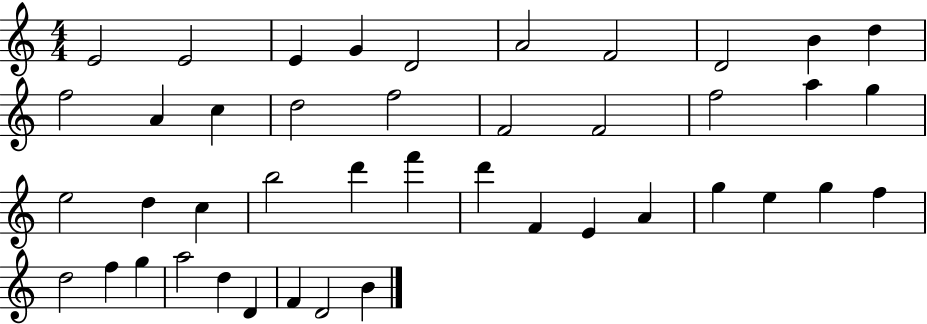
X:1
T:
M:4/4
L:1/8
K:C
E4 E4 | E2 G2 D4 | A4 F4 | D4 B2 d2 |
f4 A2 c2 | d4 f4 | F4 F4 | f4 a2 g2 |
e4 d2 c2 | b4 d'2 f'2 | d'2 F2 E2 A2 | g2 e2 g2 f2 |
d4 f2 g2 | a4 d2 D2 | F2 D4 B2 |]